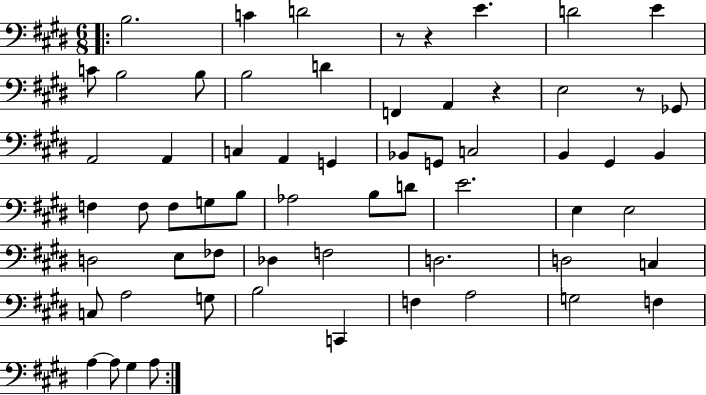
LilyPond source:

{
  \clef bass
  \numericTimeSignature
  \time 6/8
  \key e \major
  \repeat volta 2 { \bar ".|:" b2. | c'4 d'2 | r8 r4 e'4. | d'2 e'4 | \break c'8 b2 b8 | b2 d'4 | f,4 a,4 r4 | e2 r8 ges,8 | \break a,2 a,4 | c4 a,4 g,4 | bes,8 g,8 c2 | b,4 gis,4 b,4 | \break f4 f8 f8 g8 b8 | aes2 b8 d'8 | e'2. | e4 e2 | \break d2 e8 fes8 | des4 f2 | d2. | d2 c4 | \break c8 a2 g8 | b2 c,4 | f4 a2 | g2 f4 | \break a4~ a8 gis4 a8 | }
}